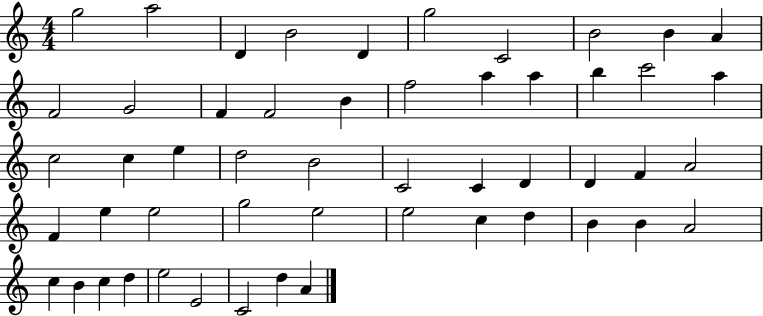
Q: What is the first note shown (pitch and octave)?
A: G5